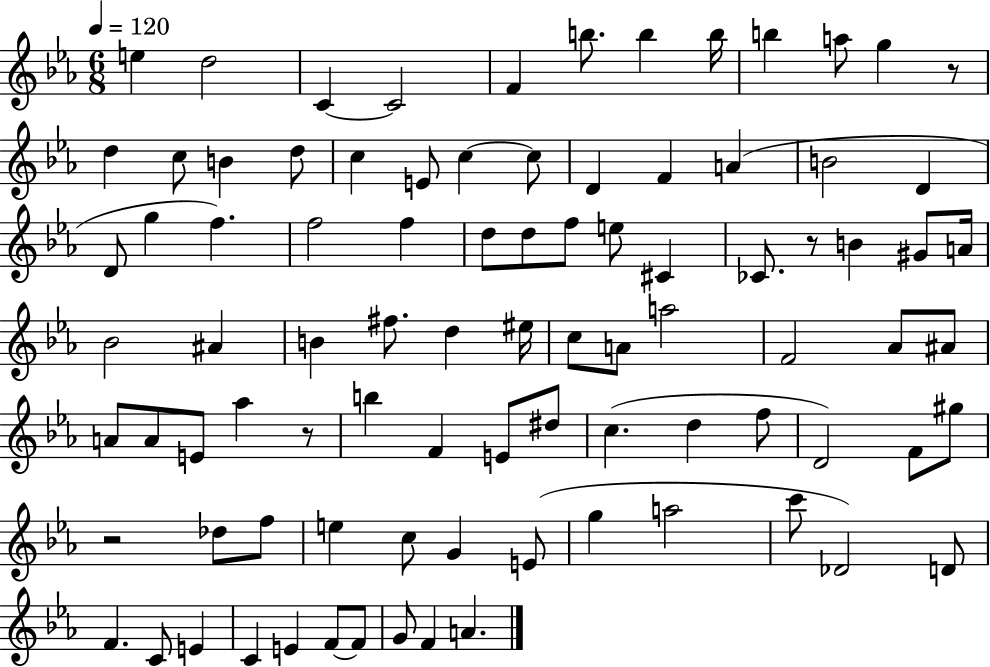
E5/q D5/h C4/q C4/h F4/q B5/e. B5/q B5/s B5/q A5/e G5/q R/e D5/q C5/e B4/q D5/e C5/q E4/e C5/q C5/e D4/q F4/q A4/q B4/h D4/q D4/e G5/q F5/q. F5/h F5/q D5/e D5/e F5/e E5/e C#4/q Cb4/e. R/e B4/q G#4/e A4/s Bb4/h A#4/q B4/q F#5/e. D5/q E#5/s C5/e A4/e A5/h F4/h Ab4/e A#4/e A4/e A4/e E4/e Ab5/q R/e B5/q F4/q E4/e D#5/e C5/q. D5/q F5/e D4/h F4/e G#5/e R/h Db5/e F5/e E5/q C5/e G4/q E4/e G5/q A5/h C6/e Db4/h D4/e F4/q. C4/e E4/q C4/q E4/q F4/e F4/e G4/e F4/q A4/q.